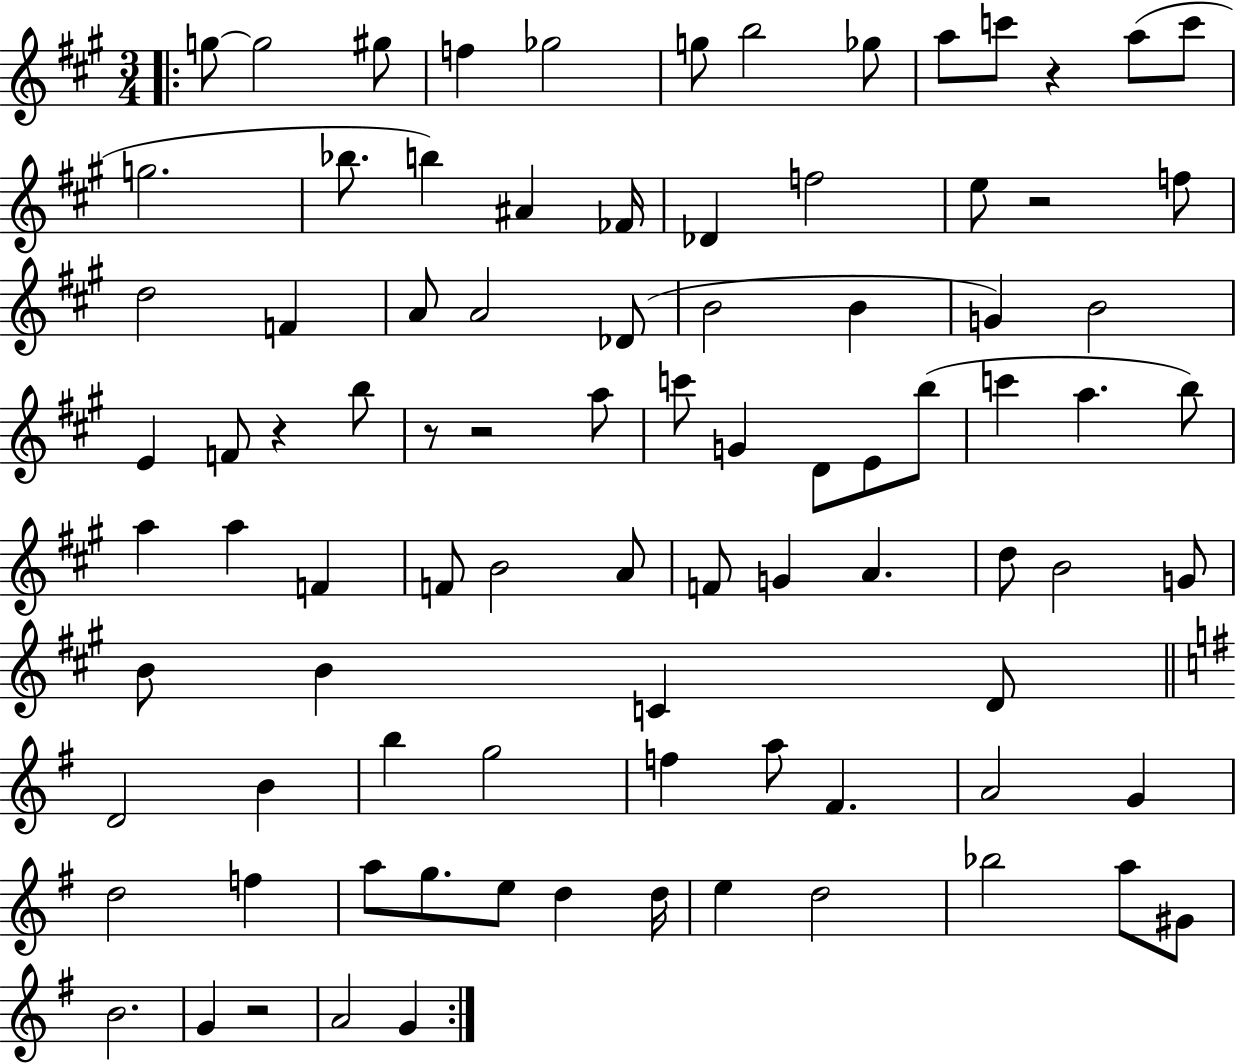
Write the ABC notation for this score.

X:1
T:
M:3/4
L:1/8
K:A
|: =g- =g4 ^g | =f2 _g4 | =g b4 _g | a =c' z2 (a =c' |
=g6 | _b3/2 =b2) ^A2 _F/2 | _D2 =f4 | e z4 =f |
d4 =F2 | A A4 (_D | B4 B2 | =G2) B4 |
E2 =F z2 b | z z4 a | =c' =G2 D E (b | =c'2 a3 b) |
a2 a2 =F2 | =F B4 A | =F =G2 A3 | d B4 =G |
B B2 =C2 D ||
K:G
D4 B2 | b2 g4 | =f2 a ^F3 | A4 G2 |
d4 =f2 | a g3/2 e d2 d/2 | e2 d4 | _b4 a ^G |
B6 | G2 z4 | A4 G2 :|